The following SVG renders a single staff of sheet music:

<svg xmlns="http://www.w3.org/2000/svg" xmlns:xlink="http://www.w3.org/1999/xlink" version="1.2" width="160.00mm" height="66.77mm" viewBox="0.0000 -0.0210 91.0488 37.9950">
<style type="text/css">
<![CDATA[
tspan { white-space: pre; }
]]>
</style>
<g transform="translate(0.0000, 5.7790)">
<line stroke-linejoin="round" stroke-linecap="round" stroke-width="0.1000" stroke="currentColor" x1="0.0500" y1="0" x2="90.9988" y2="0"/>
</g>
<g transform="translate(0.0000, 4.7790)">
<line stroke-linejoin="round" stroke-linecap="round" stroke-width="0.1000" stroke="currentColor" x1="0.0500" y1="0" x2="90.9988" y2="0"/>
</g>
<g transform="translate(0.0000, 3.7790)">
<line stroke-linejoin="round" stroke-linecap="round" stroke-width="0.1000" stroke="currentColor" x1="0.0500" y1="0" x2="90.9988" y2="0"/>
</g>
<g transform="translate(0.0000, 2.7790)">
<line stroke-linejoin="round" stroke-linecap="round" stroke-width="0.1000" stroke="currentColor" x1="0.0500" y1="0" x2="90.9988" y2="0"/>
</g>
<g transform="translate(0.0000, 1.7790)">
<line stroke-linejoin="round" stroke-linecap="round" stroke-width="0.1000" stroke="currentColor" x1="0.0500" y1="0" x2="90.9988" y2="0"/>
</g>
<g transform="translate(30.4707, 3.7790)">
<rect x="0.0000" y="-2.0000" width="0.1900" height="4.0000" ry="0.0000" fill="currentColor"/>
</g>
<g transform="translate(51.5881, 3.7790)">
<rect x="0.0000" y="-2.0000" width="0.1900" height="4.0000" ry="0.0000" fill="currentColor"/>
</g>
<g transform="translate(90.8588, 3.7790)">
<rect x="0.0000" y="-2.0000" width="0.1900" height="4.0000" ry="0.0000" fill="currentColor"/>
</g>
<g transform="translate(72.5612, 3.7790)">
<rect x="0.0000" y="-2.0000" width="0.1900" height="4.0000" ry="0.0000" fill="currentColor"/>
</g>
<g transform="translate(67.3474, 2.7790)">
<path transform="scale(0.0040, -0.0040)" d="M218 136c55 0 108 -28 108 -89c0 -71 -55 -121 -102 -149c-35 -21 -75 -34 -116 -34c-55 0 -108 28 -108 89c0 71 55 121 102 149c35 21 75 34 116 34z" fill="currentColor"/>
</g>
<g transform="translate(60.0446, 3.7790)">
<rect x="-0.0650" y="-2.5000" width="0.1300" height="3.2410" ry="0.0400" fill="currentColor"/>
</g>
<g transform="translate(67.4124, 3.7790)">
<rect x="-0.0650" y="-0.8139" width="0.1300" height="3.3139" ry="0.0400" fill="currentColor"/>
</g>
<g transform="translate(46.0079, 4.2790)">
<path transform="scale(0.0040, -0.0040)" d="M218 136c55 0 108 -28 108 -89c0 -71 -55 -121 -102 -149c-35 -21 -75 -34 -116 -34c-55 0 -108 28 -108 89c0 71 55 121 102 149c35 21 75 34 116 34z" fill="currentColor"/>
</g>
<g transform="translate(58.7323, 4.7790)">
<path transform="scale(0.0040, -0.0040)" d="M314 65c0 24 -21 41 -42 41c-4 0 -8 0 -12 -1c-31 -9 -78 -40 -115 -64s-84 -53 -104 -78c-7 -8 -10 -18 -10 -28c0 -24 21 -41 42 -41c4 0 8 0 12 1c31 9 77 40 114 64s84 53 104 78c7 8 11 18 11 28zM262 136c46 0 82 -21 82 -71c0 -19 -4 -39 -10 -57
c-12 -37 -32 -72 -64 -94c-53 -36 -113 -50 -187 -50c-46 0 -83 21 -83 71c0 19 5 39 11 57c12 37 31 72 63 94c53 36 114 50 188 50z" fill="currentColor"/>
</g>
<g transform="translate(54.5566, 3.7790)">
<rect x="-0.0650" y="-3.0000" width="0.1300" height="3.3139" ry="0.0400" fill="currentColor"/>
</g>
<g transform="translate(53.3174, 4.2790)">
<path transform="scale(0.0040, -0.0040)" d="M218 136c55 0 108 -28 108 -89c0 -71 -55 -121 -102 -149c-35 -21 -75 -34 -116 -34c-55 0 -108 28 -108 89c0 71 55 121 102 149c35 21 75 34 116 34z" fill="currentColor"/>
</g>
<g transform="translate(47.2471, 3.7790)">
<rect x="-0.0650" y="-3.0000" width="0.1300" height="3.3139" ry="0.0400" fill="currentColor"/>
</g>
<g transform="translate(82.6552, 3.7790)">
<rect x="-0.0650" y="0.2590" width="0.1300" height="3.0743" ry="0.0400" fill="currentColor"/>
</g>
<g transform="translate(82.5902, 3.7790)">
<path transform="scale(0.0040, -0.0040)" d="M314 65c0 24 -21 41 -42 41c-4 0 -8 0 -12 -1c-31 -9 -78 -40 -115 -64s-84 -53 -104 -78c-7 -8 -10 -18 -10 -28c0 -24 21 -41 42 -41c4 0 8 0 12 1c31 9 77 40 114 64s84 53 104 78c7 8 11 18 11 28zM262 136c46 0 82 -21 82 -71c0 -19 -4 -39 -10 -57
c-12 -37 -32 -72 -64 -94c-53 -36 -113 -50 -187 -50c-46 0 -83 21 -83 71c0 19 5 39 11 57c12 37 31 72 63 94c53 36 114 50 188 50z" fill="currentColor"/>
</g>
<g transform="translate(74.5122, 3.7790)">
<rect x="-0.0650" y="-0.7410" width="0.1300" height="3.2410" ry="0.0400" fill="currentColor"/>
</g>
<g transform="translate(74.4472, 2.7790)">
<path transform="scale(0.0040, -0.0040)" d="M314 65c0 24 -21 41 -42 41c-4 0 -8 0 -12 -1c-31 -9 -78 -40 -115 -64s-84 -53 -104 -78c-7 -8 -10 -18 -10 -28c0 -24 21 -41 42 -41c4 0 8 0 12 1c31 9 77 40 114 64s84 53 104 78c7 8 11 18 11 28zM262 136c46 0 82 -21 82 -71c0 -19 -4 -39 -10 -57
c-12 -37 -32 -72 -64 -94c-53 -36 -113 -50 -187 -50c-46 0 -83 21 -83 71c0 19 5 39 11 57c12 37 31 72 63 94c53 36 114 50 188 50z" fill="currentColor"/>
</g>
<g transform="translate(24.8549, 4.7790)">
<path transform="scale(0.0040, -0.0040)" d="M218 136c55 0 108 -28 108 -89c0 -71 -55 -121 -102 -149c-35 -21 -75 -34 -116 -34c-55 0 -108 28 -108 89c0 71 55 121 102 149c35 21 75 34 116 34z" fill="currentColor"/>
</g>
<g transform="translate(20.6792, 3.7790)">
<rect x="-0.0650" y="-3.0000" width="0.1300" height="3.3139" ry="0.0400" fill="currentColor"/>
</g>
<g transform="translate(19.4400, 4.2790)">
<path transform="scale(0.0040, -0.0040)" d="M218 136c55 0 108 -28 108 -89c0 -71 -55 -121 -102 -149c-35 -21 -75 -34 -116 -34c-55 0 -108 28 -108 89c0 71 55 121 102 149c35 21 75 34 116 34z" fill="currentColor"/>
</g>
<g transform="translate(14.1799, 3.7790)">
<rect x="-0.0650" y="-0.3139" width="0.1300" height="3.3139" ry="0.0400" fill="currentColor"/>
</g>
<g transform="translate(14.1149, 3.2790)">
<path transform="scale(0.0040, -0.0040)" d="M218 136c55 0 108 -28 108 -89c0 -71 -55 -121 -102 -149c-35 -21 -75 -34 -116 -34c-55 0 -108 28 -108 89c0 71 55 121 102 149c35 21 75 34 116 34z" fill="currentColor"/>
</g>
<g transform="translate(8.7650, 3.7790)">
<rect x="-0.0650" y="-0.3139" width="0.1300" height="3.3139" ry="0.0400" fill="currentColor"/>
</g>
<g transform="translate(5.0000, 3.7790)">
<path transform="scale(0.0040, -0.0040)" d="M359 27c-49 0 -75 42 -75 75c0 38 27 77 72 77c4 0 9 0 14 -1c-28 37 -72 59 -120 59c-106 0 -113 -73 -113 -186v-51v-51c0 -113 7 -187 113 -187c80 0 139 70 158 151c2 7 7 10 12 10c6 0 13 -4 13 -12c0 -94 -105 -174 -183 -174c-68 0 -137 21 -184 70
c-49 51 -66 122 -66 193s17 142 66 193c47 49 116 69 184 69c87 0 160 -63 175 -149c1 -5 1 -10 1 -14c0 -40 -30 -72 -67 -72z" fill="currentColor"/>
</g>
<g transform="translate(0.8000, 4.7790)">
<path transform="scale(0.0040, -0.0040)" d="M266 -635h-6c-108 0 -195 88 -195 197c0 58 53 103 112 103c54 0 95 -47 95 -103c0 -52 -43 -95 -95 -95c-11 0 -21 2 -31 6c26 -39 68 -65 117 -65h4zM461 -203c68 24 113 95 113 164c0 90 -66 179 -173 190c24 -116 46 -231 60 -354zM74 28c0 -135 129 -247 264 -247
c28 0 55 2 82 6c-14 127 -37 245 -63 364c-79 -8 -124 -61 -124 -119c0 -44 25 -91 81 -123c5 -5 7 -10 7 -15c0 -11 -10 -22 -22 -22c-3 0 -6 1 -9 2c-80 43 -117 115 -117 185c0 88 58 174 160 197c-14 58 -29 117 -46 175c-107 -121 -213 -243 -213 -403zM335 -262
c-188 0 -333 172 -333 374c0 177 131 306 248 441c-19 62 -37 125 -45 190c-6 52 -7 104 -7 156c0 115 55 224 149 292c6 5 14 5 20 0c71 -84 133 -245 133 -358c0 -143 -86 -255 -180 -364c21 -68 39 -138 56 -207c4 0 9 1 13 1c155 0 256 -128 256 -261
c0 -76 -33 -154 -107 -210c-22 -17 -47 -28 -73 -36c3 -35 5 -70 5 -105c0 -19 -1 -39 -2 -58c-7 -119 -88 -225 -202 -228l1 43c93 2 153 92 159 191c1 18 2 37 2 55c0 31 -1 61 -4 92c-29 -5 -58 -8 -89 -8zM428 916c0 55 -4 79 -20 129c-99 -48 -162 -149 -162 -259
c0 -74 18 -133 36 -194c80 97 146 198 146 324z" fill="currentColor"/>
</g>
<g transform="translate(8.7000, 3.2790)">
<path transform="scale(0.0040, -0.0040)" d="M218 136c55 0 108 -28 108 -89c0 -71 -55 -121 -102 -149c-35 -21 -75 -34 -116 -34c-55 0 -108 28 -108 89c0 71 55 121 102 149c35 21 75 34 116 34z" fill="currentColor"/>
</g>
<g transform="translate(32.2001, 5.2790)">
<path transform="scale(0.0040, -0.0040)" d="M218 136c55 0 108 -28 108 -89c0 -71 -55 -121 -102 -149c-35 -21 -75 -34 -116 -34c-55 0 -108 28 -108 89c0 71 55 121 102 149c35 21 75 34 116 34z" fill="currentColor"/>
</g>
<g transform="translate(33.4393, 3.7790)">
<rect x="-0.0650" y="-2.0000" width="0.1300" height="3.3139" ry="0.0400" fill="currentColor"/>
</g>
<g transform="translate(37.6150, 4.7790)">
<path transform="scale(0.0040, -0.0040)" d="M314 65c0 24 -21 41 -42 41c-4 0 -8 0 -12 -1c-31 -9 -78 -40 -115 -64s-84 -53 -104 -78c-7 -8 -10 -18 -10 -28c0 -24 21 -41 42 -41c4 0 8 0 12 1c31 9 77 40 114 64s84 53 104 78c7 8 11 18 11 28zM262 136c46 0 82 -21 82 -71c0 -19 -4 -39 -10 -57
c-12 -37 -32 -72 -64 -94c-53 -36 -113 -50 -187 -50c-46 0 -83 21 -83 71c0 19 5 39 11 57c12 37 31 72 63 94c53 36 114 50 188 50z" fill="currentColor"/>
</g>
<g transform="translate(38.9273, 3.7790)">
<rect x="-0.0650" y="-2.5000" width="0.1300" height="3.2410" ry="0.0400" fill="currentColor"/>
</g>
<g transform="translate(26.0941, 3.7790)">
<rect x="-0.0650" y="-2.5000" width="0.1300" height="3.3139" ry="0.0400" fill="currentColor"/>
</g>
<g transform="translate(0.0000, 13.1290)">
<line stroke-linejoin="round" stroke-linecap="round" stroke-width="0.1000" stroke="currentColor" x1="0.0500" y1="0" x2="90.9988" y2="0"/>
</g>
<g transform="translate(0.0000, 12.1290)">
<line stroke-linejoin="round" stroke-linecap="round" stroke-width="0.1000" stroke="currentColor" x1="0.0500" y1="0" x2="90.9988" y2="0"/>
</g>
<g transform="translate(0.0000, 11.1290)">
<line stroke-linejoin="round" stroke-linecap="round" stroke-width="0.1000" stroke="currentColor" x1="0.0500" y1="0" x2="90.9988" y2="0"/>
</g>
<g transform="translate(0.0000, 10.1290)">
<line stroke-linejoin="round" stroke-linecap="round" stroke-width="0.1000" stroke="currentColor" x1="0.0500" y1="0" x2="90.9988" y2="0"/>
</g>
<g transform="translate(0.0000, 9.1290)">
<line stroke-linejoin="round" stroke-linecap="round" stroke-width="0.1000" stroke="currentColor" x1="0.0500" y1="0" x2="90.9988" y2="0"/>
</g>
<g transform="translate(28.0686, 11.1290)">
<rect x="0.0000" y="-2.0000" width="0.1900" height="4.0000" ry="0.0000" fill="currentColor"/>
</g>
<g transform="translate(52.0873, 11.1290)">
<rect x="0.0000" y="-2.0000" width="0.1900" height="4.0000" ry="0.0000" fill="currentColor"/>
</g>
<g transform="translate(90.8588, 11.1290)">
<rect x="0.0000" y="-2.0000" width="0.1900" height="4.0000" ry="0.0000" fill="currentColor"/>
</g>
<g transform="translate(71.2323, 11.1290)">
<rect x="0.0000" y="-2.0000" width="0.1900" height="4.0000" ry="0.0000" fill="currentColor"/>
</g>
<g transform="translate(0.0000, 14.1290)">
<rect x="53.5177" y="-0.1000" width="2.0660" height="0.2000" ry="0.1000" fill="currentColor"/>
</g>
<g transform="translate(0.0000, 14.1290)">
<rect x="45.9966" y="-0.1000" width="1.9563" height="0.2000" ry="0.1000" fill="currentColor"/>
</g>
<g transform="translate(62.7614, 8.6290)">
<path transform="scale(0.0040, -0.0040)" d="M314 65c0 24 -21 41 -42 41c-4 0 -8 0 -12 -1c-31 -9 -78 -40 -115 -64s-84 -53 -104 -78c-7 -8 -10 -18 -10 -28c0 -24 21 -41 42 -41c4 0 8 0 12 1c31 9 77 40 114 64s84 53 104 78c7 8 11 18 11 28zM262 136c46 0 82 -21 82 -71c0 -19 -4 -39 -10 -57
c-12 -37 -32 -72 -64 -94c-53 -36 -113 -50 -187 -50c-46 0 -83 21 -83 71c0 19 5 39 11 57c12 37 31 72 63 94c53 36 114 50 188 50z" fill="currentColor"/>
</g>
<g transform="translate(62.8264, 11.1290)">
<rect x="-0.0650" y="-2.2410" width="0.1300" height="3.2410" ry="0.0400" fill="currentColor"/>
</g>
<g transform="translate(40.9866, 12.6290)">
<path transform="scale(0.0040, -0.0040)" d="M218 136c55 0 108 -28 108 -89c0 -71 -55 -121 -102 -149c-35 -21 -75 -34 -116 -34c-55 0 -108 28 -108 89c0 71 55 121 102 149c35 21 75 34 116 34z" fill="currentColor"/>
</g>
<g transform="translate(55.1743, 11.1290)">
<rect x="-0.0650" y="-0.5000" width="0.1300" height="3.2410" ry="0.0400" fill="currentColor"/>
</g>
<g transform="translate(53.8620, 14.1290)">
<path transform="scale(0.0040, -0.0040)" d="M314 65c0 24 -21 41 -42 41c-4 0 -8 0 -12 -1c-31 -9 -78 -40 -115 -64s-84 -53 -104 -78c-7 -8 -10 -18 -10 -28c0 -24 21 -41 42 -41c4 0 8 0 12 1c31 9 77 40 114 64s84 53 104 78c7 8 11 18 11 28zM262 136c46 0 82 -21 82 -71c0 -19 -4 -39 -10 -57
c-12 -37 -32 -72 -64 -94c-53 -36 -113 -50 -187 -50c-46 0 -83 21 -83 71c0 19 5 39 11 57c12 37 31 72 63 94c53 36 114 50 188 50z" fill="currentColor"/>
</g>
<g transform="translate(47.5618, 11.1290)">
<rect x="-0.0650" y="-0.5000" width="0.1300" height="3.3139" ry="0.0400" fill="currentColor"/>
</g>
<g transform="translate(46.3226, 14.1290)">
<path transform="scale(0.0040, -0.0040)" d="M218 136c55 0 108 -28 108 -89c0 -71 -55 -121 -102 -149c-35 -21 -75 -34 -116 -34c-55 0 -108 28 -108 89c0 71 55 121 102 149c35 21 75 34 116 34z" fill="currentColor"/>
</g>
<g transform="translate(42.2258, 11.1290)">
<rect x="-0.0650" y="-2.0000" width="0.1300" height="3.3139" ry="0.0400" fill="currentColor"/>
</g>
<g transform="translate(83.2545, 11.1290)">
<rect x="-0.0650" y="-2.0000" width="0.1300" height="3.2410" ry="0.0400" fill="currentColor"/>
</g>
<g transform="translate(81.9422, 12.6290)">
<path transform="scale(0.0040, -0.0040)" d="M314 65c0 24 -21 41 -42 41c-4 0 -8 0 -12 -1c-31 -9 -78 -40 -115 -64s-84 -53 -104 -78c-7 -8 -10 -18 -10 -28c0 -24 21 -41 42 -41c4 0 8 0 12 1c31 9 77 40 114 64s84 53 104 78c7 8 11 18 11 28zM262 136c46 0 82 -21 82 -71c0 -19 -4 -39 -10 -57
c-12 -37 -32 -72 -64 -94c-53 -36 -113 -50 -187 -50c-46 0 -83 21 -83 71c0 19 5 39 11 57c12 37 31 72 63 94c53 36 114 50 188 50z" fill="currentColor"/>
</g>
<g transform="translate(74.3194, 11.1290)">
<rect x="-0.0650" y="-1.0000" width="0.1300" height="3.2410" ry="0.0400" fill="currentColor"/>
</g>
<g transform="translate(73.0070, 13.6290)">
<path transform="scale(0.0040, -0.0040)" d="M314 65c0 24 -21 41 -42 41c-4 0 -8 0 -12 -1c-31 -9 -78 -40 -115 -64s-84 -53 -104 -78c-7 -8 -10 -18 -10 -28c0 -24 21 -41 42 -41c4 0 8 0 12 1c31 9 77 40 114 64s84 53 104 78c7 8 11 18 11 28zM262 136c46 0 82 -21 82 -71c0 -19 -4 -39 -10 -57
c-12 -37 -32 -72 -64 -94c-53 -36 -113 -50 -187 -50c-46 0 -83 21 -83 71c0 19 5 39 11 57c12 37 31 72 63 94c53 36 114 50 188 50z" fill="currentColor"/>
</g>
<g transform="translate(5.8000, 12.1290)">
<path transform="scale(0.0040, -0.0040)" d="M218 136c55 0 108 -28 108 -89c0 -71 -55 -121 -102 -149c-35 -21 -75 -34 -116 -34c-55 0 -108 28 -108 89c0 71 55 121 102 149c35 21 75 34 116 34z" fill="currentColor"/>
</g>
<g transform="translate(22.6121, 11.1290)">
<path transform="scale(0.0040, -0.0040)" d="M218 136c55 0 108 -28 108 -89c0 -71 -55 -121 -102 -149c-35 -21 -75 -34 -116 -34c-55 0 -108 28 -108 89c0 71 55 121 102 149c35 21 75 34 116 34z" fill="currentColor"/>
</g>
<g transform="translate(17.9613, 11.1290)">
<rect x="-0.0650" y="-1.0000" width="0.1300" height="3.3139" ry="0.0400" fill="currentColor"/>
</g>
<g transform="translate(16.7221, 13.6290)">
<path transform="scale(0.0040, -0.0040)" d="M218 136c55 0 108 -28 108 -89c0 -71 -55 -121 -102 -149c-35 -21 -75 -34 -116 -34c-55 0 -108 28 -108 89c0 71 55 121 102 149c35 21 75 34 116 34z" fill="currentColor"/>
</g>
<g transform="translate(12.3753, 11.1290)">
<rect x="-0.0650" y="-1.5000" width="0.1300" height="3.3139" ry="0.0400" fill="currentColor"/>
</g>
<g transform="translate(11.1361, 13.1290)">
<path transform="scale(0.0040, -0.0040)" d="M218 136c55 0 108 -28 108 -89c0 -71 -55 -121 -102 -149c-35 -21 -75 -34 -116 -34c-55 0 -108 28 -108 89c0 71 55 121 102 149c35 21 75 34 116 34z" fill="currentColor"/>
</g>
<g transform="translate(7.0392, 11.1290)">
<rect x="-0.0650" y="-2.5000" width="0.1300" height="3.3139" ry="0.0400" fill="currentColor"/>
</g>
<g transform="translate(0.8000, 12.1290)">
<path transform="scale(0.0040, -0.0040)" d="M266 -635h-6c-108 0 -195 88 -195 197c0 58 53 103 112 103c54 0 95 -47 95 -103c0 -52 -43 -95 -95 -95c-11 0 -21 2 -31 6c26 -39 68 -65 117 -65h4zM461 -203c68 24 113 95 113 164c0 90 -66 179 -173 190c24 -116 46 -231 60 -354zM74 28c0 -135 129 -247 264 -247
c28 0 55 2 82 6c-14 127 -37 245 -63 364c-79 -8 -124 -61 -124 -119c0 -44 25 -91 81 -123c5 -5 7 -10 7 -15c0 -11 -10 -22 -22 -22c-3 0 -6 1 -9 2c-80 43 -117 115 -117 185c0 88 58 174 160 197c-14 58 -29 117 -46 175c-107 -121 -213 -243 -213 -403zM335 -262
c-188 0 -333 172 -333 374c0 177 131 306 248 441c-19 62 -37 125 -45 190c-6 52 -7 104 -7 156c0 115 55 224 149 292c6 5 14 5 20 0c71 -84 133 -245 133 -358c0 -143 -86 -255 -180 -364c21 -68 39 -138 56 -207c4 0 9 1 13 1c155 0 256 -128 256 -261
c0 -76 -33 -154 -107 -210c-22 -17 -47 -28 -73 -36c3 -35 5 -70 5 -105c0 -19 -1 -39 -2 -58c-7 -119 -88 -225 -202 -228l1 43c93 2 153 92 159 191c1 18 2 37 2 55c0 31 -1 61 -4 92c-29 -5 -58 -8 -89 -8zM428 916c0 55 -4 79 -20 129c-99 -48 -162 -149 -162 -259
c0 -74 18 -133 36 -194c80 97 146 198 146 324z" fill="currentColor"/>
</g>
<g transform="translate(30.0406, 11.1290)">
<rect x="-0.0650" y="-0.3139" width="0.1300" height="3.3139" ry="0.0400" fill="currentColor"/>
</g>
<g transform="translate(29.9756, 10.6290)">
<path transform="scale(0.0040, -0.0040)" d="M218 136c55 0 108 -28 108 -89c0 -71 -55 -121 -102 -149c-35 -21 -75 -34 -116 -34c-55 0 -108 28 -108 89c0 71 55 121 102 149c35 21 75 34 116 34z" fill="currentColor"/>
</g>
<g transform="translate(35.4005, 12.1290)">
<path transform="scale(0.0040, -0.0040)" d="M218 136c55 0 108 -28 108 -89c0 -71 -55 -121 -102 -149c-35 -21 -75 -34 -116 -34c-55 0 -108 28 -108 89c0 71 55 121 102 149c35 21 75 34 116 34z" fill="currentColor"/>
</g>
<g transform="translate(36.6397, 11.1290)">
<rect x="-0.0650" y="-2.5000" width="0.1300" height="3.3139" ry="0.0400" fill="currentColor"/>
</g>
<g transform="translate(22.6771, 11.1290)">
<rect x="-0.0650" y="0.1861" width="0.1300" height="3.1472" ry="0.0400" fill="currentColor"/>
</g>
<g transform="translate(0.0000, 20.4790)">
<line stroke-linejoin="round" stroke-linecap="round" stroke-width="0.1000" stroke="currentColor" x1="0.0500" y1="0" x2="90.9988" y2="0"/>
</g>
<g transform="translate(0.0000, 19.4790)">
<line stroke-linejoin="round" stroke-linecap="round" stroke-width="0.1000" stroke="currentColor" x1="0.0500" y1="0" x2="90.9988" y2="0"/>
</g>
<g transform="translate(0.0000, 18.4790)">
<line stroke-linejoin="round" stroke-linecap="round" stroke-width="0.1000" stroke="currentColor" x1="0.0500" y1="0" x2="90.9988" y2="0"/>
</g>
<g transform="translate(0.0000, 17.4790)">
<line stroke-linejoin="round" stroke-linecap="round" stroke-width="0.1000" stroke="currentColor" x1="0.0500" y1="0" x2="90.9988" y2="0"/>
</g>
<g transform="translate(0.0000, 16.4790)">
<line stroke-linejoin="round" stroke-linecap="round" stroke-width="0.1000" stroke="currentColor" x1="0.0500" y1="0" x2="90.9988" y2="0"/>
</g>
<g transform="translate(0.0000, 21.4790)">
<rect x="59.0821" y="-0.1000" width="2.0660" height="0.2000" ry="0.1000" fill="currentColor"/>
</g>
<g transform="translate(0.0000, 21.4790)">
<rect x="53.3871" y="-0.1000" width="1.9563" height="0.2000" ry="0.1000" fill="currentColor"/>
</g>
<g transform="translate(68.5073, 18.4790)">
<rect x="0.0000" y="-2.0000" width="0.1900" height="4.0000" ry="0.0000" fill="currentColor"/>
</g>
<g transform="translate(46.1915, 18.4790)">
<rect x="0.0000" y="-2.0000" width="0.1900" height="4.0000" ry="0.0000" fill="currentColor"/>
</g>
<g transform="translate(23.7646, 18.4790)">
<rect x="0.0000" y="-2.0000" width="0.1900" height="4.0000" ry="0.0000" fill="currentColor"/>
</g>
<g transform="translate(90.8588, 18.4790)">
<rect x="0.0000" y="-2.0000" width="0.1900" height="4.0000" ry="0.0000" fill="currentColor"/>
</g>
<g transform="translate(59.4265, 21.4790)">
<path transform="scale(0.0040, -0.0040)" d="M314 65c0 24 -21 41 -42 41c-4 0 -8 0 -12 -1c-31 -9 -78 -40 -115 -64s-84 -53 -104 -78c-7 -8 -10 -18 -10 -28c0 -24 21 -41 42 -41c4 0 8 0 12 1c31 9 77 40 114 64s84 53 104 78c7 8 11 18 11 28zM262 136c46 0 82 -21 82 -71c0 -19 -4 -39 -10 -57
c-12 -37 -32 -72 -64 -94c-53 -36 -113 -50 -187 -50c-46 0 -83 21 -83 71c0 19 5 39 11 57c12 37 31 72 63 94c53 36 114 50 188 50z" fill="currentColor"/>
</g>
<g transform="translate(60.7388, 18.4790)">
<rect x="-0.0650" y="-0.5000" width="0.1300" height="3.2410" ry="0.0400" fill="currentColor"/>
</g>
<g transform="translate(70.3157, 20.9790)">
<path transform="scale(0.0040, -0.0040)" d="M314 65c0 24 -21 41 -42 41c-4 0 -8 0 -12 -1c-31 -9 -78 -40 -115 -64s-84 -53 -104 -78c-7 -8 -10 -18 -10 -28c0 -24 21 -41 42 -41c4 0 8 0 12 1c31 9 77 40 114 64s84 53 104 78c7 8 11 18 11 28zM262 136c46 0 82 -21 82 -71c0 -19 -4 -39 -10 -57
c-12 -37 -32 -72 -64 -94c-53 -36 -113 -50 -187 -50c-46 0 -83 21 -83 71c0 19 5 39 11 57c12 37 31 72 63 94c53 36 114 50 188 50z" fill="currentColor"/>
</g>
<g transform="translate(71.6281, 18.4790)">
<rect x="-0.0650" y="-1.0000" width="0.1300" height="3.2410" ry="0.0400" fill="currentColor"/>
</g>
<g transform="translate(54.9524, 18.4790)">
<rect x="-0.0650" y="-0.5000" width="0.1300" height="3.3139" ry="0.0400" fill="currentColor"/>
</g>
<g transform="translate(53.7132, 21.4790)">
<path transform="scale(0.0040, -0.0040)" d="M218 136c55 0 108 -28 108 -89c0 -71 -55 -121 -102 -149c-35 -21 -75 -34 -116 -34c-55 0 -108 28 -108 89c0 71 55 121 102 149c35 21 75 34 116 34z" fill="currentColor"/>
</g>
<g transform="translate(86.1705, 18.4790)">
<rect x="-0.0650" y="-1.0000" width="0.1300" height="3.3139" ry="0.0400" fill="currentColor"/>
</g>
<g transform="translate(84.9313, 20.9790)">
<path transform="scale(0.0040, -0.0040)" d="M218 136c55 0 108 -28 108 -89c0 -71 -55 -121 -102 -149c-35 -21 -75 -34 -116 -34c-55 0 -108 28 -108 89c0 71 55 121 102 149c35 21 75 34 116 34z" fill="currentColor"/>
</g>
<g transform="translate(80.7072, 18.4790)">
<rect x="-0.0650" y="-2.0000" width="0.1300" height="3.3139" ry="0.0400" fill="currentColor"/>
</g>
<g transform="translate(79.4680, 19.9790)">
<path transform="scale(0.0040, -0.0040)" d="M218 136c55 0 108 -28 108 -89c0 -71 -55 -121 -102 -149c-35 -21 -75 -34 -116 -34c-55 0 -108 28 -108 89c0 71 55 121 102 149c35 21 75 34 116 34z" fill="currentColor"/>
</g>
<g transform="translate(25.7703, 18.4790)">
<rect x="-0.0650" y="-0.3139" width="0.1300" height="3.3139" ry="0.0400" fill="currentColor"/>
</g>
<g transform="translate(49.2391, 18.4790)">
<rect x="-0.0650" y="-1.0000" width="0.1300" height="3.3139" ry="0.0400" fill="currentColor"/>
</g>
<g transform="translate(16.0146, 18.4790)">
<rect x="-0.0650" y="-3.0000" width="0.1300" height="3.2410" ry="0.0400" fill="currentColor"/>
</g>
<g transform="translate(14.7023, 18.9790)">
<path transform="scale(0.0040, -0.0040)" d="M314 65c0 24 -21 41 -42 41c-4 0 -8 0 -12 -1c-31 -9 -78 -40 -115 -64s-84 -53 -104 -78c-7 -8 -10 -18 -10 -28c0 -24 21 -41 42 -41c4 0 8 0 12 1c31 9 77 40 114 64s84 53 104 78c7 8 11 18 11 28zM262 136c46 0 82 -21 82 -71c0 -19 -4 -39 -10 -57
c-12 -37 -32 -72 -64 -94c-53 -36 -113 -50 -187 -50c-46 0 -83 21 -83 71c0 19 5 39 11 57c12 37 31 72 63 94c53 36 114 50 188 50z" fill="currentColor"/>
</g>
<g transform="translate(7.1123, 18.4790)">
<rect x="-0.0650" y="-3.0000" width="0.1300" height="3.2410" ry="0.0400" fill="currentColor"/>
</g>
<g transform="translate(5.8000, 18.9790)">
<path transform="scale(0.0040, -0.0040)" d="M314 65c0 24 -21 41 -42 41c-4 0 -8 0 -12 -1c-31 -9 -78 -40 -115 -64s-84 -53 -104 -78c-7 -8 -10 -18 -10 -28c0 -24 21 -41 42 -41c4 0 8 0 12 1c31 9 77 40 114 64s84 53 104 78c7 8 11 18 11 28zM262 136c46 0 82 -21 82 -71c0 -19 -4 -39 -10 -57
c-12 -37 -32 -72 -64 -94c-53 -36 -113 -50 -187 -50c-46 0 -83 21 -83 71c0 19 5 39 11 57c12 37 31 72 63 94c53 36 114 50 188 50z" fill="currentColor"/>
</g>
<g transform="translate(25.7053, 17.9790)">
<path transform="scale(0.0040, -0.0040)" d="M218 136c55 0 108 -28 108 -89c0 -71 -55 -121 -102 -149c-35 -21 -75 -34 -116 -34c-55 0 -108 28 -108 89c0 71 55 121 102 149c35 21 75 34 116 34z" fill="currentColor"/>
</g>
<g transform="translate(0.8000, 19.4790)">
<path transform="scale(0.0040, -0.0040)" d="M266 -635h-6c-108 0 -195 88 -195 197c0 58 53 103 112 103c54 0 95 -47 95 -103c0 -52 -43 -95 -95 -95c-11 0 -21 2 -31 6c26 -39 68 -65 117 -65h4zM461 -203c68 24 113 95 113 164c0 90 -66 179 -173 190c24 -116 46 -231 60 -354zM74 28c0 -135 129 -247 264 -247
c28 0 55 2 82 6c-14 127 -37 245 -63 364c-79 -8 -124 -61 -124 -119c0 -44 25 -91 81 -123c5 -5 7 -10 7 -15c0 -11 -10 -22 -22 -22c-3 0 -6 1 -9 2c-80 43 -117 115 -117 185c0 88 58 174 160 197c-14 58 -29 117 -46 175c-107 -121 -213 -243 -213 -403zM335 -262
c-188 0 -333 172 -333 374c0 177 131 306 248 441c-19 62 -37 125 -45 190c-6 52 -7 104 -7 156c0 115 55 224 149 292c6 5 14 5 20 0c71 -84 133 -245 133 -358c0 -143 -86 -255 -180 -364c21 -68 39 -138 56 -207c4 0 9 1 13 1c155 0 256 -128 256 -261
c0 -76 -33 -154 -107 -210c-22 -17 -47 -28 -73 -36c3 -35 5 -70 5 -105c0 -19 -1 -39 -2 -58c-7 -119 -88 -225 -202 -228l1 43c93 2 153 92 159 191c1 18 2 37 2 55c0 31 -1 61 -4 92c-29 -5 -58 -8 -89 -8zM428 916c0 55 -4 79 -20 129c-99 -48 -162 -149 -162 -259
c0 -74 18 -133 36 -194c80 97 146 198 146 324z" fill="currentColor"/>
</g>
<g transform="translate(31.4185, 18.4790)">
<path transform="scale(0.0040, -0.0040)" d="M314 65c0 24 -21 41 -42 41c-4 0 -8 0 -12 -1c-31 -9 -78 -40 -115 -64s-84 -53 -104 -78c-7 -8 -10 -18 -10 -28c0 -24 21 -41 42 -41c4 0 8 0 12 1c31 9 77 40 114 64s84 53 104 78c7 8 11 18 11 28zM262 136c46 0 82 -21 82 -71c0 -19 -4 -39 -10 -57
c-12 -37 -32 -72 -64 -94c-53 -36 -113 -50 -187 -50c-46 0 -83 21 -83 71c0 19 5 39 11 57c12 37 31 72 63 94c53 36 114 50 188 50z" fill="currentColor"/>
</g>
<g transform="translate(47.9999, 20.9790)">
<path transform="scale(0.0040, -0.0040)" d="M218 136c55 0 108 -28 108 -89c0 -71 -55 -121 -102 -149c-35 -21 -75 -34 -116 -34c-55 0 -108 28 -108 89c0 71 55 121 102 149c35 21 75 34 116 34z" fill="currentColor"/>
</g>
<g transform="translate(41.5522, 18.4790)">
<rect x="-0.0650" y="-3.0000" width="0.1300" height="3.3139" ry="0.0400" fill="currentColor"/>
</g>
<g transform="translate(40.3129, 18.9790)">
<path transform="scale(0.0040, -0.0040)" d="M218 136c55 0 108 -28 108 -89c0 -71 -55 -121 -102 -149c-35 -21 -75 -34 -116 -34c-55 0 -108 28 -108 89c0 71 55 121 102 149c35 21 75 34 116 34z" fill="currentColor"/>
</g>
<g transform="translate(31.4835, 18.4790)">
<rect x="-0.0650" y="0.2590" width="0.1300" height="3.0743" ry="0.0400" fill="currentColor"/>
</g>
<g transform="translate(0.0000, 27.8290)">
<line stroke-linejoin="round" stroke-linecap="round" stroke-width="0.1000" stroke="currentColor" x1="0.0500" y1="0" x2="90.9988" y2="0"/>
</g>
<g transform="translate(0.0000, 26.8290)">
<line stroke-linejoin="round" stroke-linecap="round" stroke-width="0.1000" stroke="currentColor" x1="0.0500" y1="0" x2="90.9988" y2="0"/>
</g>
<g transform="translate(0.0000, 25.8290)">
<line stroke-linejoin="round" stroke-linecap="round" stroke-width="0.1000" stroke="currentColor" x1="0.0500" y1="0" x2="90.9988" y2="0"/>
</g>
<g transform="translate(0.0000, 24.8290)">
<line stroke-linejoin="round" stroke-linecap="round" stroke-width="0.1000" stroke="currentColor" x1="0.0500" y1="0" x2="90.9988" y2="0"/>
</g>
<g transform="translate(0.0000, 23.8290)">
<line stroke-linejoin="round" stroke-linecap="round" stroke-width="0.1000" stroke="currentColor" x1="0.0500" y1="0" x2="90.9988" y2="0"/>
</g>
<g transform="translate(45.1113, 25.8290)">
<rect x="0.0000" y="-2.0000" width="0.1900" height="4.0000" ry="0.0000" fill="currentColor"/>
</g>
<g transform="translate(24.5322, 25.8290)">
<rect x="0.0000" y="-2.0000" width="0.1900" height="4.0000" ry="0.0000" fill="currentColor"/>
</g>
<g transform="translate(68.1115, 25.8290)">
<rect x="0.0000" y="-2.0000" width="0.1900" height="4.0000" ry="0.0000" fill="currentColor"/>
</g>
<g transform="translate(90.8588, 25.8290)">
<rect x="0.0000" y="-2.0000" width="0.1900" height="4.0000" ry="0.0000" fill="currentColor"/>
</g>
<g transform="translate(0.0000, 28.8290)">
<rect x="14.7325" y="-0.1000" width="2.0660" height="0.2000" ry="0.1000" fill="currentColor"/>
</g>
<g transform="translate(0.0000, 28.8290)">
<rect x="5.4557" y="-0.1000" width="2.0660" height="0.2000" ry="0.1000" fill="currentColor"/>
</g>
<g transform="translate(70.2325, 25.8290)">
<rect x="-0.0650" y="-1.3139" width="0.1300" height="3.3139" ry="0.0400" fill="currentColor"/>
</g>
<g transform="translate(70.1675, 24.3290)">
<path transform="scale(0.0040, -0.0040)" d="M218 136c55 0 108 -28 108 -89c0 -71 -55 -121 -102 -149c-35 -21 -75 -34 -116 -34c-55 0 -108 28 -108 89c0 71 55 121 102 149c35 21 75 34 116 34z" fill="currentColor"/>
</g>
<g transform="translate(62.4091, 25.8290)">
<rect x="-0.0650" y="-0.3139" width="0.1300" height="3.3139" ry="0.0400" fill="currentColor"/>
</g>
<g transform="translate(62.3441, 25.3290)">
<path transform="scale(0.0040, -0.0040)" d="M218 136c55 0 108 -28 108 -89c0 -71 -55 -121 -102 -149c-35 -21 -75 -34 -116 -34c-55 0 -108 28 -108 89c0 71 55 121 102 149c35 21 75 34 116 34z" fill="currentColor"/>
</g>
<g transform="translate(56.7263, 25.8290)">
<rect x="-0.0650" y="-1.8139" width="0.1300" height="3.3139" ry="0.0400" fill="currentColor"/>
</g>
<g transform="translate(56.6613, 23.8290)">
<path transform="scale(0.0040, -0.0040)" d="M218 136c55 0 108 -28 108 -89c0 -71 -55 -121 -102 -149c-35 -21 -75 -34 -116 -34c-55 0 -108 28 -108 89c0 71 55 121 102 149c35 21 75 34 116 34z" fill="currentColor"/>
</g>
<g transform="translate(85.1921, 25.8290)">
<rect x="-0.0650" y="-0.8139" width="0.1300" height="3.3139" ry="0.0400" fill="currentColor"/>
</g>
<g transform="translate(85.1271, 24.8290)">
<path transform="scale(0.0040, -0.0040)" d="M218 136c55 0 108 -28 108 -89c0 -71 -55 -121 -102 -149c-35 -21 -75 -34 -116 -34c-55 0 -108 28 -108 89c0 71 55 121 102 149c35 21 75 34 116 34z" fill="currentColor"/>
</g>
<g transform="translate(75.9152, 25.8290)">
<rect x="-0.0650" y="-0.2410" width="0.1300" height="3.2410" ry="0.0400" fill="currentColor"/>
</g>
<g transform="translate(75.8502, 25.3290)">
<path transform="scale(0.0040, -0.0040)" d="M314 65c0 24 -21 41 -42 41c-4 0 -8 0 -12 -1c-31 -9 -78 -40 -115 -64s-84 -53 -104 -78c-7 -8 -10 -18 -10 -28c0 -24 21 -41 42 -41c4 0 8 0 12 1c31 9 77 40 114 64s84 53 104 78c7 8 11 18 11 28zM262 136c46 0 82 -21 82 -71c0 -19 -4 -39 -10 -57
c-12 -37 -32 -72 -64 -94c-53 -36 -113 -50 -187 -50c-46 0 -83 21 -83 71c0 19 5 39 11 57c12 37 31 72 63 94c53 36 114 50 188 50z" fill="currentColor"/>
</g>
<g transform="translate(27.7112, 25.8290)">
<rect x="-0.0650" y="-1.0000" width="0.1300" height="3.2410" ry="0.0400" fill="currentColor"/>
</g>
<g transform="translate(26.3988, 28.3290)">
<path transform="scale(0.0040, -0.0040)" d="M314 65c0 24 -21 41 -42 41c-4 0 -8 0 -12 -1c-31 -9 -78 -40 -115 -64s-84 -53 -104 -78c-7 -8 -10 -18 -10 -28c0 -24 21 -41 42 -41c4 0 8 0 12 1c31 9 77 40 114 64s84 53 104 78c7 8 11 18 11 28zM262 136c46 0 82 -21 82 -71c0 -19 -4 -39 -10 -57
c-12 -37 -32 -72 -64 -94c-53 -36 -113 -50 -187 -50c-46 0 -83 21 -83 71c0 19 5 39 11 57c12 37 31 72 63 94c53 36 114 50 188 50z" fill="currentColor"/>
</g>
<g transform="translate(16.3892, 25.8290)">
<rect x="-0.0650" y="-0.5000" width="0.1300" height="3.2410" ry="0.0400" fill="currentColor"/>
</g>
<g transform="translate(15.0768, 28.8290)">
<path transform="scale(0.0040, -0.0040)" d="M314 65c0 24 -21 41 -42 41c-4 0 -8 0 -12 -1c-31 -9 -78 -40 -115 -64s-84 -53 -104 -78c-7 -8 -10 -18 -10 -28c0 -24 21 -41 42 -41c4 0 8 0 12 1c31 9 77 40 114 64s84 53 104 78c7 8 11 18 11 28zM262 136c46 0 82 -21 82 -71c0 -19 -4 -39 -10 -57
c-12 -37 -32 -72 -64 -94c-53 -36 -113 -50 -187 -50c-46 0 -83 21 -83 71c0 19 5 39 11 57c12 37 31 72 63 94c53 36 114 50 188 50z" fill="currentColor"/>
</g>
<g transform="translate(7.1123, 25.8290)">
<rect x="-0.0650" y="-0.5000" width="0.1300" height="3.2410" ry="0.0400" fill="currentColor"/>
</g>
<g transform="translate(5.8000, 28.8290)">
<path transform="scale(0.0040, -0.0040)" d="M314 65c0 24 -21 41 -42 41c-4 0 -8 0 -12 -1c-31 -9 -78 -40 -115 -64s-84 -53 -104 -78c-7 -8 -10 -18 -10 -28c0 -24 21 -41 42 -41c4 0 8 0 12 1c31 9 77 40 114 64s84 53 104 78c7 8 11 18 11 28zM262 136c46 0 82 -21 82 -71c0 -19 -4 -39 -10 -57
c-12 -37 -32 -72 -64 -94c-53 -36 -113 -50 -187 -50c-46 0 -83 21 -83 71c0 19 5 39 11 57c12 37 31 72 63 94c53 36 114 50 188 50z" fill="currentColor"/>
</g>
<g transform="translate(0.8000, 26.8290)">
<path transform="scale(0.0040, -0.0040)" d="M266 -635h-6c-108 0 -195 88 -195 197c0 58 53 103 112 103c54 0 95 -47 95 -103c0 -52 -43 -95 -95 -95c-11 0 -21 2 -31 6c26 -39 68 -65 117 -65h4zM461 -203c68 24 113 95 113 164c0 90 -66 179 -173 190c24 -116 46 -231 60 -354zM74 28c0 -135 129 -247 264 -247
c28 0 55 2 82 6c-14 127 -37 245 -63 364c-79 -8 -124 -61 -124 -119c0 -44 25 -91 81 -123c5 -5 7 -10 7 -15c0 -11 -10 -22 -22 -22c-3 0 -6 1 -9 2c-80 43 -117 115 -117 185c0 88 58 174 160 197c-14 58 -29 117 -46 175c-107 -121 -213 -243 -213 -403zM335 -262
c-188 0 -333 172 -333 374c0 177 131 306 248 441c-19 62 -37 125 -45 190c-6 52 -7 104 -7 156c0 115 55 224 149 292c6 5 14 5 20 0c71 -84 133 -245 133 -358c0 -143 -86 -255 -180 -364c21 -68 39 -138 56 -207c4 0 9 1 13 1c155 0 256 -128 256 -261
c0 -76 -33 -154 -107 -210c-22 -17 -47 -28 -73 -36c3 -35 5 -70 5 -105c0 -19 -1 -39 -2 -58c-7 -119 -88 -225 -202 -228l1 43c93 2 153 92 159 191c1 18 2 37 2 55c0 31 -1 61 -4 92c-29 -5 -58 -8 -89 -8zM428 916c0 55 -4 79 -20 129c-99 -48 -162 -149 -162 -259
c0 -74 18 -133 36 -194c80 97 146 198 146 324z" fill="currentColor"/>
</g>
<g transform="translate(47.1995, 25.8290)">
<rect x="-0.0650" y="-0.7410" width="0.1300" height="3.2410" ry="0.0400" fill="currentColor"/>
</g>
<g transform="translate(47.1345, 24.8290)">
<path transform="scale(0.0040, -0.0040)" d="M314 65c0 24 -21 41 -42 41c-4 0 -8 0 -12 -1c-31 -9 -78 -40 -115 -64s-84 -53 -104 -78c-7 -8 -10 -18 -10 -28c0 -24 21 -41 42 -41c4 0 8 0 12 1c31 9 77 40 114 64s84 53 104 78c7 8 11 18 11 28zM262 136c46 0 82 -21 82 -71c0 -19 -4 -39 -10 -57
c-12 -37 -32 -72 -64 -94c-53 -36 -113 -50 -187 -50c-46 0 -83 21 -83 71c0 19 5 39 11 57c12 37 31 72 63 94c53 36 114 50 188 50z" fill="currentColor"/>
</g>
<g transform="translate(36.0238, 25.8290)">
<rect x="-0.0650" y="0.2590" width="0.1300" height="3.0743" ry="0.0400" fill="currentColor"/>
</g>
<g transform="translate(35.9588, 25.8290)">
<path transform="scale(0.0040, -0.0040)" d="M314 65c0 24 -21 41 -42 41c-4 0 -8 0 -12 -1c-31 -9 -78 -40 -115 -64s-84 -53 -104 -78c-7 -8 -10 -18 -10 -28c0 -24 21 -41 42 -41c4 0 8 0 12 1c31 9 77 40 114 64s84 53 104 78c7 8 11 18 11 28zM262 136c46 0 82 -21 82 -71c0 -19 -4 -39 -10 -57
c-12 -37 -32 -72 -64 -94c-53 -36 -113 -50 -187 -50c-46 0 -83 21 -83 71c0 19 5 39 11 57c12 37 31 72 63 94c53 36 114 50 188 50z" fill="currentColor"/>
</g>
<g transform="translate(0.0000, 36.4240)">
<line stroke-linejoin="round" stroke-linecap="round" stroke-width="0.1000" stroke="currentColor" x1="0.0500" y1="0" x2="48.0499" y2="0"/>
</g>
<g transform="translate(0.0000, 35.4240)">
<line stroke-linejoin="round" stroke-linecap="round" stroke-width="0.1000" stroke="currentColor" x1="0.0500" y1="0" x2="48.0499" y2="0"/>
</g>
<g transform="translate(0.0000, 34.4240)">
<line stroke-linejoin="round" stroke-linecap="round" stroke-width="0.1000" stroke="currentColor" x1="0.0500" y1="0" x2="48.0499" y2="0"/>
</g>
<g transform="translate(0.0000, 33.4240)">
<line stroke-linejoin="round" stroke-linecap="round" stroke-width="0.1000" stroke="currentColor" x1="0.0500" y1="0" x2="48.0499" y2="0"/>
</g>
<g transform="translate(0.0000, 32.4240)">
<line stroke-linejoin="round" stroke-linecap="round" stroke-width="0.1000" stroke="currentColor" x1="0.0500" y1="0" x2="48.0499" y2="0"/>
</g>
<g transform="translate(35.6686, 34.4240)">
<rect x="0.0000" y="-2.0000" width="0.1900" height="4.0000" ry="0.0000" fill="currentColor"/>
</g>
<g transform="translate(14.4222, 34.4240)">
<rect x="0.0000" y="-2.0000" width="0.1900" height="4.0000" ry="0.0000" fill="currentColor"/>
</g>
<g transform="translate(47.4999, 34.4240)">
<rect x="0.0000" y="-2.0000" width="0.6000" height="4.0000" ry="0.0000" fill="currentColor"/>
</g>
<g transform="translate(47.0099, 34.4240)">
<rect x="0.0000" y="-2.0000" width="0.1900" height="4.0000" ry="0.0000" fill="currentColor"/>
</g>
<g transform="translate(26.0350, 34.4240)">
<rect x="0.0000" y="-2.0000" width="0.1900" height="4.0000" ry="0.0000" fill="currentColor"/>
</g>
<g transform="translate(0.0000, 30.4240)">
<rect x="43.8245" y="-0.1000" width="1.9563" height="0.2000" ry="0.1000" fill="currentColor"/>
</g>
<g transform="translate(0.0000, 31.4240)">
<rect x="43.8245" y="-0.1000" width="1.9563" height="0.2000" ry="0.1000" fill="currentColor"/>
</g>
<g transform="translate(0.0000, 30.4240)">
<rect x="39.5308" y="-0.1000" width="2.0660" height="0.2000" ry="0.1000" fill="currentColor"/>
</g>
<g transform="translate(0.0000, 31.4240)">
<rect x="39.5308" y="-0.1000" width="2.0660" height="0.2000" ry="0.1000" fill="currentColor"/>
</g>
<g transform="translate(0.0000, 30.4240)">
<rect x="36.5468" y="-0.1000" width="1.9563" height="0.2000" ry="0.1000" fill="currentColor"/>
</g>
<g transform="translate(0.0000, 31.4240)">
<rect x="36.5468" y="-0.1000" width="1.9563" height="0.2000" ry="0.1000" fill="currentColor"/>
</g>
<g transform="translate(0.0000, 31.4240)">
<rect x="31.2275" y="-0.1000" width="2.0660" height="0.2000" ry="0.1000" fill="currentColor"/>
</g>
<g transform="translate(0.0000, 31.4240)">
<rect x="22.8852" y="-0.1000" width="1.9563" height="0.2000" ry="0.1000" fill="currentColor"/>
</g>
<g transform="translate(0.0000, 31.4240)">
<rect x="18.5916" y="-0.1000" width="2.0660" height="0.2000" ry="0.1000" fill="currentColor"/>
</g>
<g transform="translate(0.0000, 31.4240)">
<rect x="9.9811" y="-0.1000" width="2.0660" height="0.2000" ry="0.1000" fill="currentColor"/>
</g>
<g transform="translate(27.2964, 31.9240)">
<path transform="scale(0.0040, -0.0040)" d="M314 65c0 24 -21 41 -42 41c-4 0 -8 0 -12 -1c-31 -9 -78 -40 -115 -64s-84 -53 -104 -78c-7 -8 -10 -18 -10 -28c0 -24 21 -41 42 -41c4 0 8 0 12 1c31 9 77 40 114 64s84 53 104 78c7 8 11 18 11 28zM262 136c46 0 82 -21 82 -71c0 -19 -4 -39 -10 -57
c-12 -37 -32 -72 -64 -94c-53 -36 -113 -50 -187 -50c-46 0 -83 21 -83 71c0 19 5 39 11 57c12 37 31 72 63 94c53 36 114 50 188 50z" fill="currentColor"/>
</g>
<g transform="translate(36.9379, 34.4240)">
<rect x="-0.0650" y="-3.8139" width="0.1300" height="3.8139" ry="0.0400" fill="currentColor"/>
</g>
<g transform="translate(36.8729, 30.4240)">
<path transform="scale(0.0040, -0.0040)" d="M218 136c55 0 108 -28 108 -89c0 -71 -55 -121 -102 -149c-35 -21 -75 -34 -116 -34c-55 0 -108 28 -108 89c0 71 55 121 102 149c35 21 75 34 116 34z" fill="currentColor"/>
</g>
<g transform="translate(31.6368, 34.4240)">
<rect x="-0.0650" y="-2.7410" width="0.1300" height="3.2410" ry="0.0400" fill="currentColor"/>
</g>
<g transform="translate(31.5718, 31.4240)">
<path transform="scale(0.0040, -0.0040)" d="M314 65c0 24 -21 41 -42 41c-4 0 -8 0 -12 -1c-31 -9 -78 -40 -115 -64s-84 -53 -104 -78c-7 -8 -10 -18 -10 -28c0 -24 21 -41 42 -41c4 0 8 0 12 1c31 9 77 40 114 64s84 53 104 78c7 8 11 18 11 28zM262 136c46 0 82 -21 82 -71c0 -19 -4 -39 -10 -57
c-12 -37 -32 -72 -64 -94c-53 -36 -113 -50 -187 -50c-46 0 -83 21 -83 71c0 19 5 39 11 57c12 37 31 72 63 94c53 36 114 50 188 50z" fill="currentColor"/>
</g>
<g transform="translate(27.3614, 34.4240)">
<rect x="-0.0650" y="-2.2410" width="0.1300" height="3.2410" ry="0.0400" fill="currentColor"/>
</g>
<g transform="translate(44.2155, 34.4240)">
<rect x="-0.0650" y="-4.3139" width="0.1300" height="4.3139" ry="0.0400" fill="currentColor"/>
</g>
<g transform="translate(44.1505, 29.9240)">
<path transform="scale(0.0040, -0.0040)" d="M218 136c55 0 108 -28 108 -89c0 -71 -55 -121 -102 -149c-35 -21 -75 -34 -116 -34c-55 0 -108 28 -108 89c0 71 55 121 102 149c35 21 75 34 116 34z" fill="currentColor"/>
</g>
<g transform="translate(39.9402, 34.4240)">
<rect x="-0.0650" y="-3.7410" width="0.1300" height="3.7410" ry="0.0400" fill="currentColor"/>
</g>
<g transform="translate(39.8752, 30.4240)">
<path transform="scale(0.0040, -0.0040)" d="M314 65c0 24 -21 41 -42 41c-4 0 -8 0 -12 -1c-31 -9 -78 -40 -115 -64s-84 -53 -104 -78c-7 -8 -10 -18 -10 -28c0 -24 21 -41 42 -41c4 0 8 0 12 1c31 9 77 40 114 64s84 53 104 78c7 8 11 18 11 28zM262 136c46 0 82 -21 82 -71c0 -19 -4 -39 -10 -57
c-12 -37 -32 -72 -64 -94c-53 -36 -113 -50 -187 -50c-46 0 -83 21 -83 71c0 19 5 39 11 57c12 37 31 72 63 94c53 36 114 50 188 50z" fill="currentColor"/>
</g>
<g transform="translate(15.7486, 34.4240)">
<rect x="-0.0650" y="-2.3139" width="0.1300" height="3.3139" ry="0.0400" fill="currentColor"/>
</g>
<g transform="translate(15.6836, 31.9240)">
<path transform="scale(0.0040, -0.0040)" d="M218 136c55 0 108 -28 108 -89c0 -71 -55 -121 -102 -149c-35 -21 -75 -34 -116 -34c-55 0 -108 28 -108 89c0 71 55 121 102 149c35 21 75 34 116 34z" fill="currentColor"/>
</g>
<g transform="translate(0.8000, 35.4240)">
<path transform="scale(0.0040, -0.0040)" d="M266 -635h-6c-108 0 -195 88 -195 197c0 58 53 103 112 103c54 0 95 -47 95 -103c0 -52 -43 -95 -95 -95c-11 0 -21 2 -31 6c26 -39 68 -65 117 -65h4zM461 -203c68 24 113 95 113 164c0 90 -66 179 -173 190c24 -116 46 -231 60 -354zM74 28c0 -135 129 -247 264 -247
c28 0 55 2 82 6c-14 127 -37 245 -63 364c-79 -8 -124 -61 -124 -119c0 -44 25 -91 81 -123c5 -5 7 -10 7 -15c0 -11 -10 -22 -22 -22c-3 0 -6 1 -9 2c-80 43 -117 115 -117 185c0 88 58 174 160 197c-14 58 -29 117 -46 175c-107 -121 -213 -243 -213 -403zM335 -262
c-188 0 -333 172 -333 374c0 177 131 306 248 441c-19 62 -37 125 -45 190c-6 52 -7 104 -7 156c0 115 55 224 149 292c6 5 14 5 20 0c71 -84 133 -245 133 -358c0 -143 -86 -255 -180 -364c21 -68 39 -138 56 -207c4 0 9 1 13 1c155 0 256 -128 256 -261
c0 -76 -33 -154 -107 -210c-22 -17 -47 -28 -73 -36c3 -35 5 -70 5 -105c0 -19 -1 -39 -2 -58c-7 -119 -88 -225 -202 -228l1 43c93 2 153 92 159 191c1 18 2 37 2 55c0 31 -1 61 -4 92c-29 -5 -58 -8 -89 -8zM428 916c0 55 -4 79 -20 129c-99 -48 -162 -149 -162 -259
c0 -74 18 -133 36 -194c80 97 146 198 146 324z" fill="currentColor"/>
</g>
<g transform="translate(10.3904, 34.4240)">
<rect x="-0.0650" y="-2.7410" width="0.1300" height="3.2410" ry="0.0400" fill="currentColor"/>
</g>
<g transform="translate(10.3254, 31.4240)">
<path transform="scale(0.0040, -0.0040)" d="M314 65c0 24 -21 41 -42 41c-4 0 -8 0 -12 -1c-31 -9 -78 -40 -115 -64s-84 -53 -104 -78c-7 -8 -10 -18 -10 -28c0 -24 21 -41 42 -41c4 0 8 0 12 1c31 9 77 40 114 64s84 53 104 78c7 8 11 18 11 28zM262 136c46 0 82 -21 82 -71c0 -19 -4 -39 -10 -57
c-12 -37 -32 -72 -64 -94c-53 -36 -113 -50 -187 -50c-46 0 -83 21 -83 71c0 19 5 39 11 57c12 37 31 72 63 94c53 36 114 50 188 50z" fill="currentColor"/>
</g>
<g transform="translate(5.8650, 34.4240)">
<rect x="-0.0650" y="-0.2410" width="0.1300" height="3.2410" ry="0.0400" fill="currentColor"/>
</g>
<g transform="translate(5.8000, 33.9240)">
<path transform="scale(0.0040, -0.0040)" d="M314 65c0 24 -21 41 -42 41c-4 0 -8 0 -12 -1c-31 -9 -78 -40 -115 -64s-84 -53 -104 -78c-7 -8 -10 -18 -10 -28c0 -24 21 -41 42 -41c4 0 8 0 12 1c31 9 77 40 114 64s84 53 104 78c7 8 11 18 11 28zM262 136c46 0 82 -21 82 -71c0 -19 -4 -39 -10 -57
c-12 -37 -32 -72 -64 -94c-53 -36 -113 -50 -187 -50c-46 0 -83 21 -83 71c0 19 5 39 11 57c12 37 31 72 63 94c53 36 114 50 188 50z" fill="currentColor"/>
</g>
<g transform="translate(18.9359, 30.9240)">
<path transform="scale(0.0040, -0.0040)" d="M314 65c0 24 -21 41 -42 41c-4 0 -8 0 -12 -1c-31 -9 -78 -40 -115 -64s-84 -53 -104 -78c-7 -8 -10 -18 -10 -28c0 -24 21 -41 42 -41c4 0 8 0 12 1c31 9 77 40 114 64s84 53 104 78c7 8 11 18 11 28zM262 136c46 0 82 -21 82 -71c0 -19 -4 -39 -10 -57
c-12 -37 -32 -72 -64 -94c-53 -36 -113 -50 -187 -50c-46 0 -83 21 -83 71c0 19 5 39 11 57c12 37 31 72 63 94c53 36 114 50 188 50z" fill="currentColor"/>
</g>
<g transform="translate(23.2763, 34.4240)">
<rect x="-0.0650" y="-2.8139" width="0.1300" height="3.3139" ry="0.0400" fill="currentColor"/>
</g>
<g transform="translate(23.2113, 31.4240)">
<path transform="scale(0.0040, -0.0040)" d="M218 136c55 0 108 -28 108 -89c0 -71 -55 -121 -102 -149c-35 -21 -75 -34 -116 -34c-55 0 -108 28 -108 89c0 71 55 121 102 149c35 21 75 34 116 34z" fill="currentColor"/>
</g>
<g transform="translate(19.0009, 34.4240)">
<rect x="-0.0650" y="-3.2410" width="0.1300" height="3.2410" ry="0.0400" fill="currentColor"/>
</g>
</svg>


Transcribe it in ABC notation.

X:1
T:
M:C
L:1/8
K:C
c2 c2 A2 G2 | F2 G4 A2 | A2 G4 d2 | d4 B4 |
G2 E2 D2 B2 | c2 G2 F2 C2 | C4 g4 | D4 F4 |
A4 A4 | c2 B4 A2 | D2 C2 C4 | D4 F2 D2 |
C4 C4 | D4 B4 | d4 f2 c2 | e2 c4 d2 |
c4 a4 | g2 b4 a2 | g4 a4 | c'2 c'4 d'2 |]